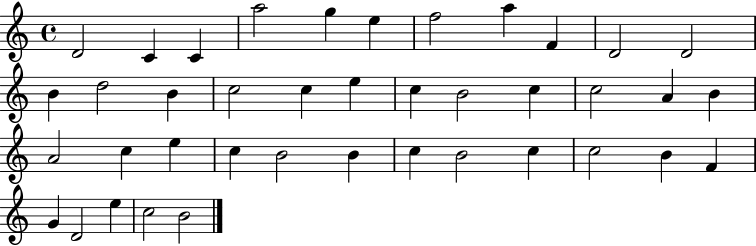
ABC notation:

X:1
T:
M:C
L:1/8
K:C
D4 C2 C2 | a4 g2 e2 | f4 a2 F2 | D4 D4 |
B2 d4 B2 | c4 c2 e2 | c2 B4 c2 | c4 A2 B2 |
A4 c2 e2 | c2 B4 B2 | c2 B4 c2 | c4 B2 F2 |
G2 D4 e2 | c4 B4 |]